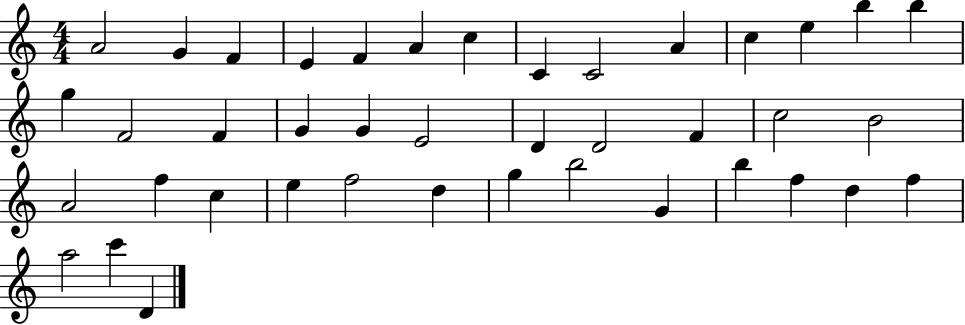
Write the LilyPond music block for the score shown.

{
  \clef treble
  \numericTimeSignature
  \time 4/4
  \key c \major
  a'2 g'4 f'4 | e'4 f'4 a'4 c''4 | c'4 c'2 a'4 | c''4 e''4 b''4 b''4 | \break g''4 f'2 f'4 | g'4 g'4 e'2 | d'4 d'2 f'4 | c''2 b'2 | \break a'2 f''4 c''4 | e''4 f''2 d''4 | g''4 b''2 g'4 | b''4 f''4 d''4 f''4 | \break a''2 c'''4 d'4 | \bar "|."
}